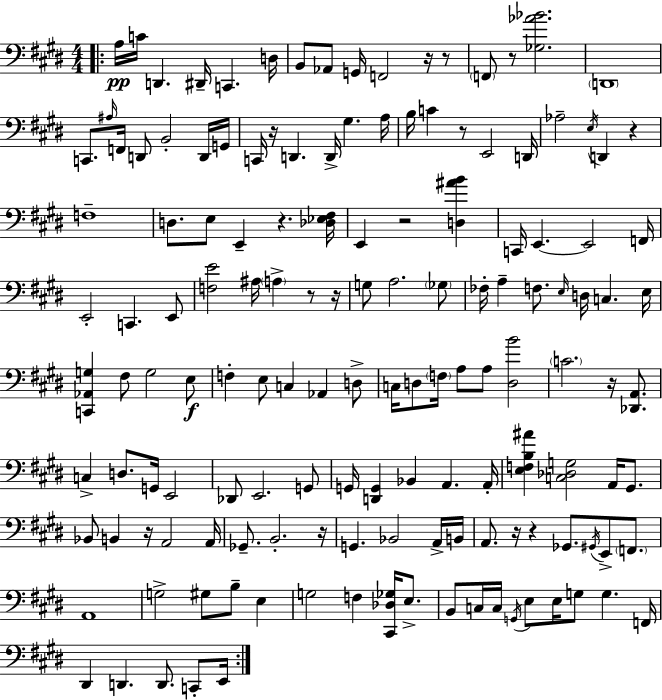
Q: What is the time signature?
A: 4/4